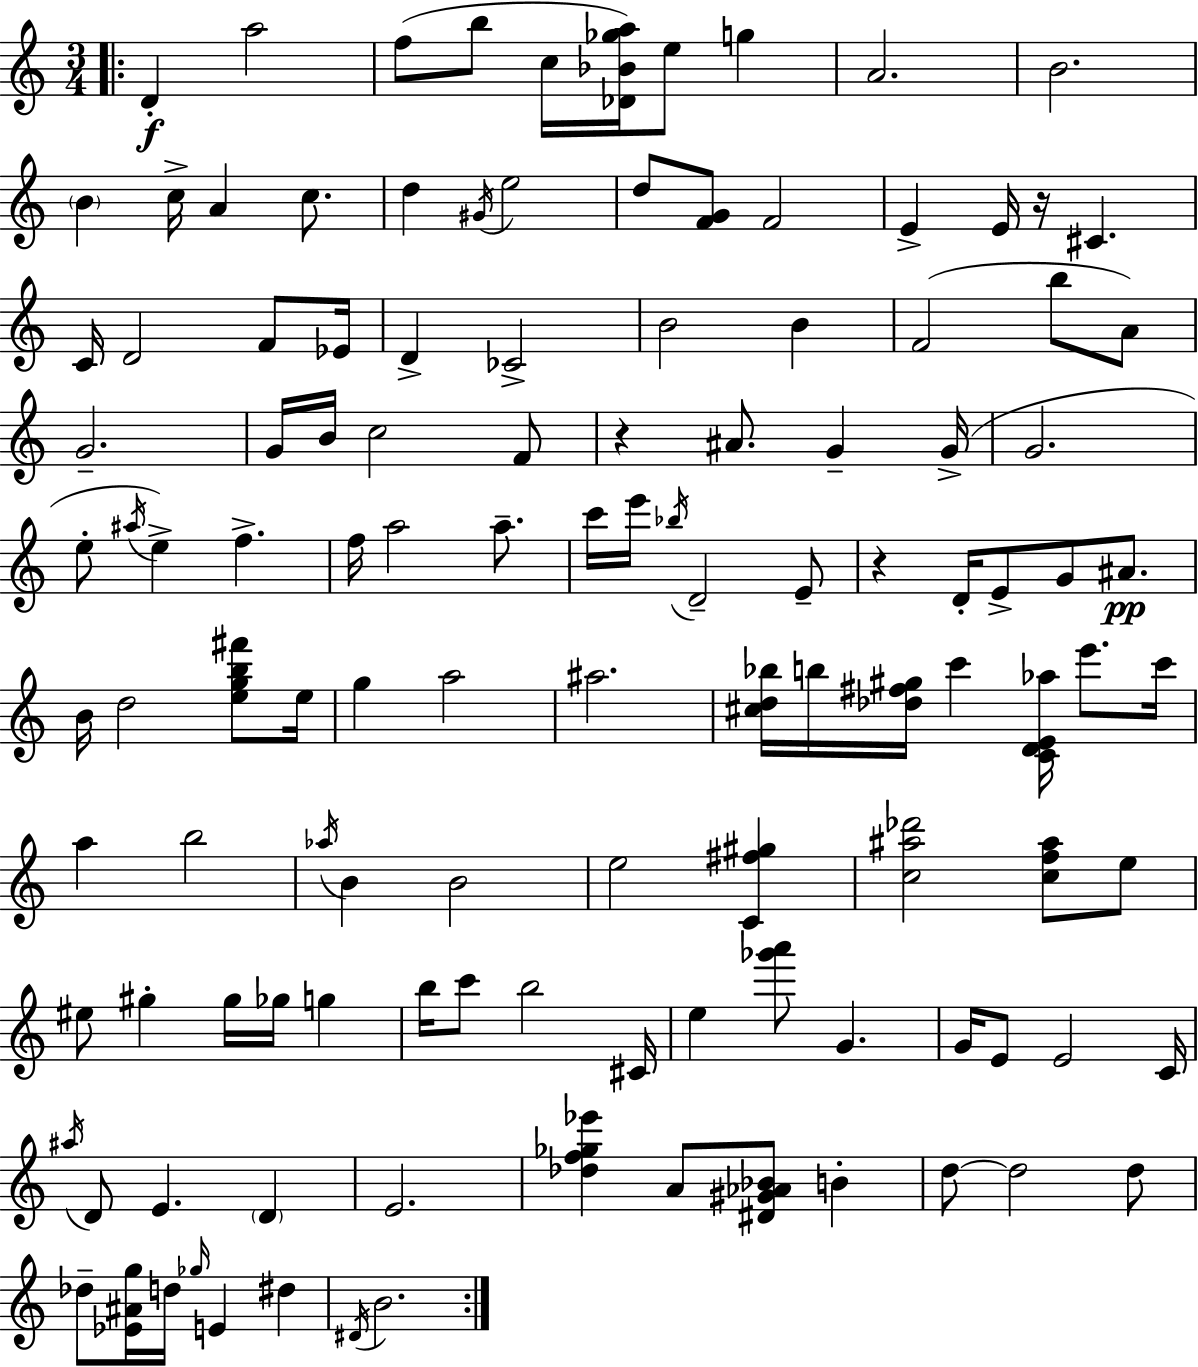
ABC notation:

X:1
T:
M:3/4
L:1/8
K:C
|: !f!.D2 a4 | (f b c/2 [_D_B_ga]/2) e =g2 | A6 | B6 |
B2 !accent!c/2 A2 c3/2 | d2 {/^G/2} e4 | d [FG] F4 | !accent!E2 E/2 z/2 ^C3 |
C/2 D4 F _E/2 | !accent!D2 !accent!_C4 | B4 B2 | (F4 b A) |
!tenuto!G6 | G/2 B/2 c4 F | z2 ^A3/2 !tenuto!G2 (!accent!G/2 | G6 |
.e {/^a/2} !accent!e2) !accent!f3 | f/2 a4 !tenuto!a3/2 | c'/2 e'/2 {/_b/2} !tenuto!D4 !tenuto!E | z2 .D/2 !accent!E G !pp!^A3/2 |
B/2 d4 [egb^f'] e/2 | g2 a4 | ^a6 | [^cd_b]/2 =b/2 [_d^f^g]/2 =c'2 [=C=DE_a]/2 e'3/2 =c'/2 |
a2 b4 | {/_a/2} B2 B4 | e4 [C^f^g]2 | [c^a_d']4 [cf^a] e |
^e .^g2 ^g/2 _g/2 =g2 | b/2 c' b4 ^C/2 | e2 [_g'a'] =G3 | G/2 E E4 C/2 |
{/^a/2} D E3 D2 | E6 | [_df_g_e']2 A [^D^G_A_B] .=B2 | d- d4 d |
!tenuto!_d [_E^Ag]/2 =d/2 {_g/2} =E2 ^d2 | {/^D/2} B6 :|